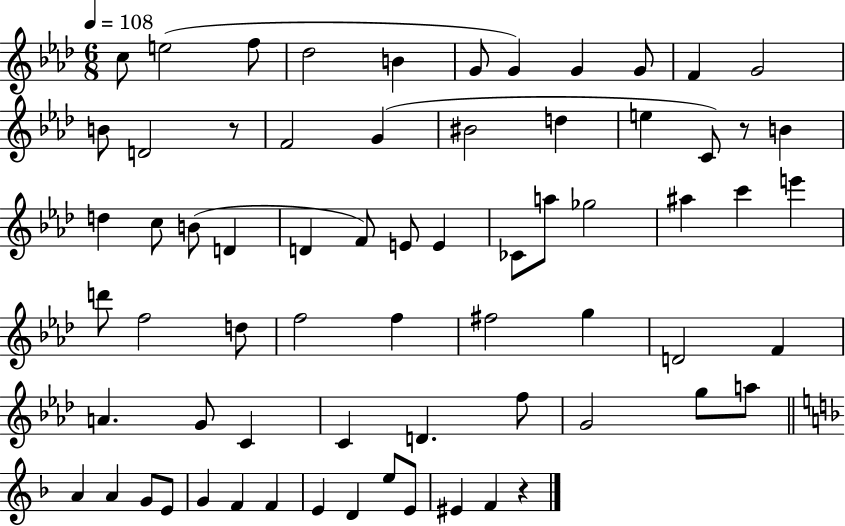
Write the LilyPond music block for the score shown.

{
  \clef treble
  \numericTimeSignature
  \time 6/8
  \key aes \major
  \tempo 4 = 108
  c''8 e''2( f''8 | des''2 b'4 | g'8 g'4) g'4 g'8 | f'4 g'2 | \break b'8 d'2 r8 | f'2 g'4( | bis'2 d''4 | e''4 c'8) r8 b'4 | \break d''4 c''8 b'8( d'4 | d'4 f'8) e'8 e'4 | ces'8 a''8 ges''2 | ais''4 c'''4 e'''4 | \break d'''8 f''2 d''8 | f''2 f''4 | fis''2 g''4 | d'2 f'4 | \break a'4. g'8 c'4 | c'4 d'4. f''8 | g'2 g''8 a''8 | \bar "||" \break \key f \major a'4 a'4 g'8 e'8 | g'4 f'4 f'4 | e'4 d'4 e''8 e'8 | eis'4 f'4 r4 | \break \bar "|."
}